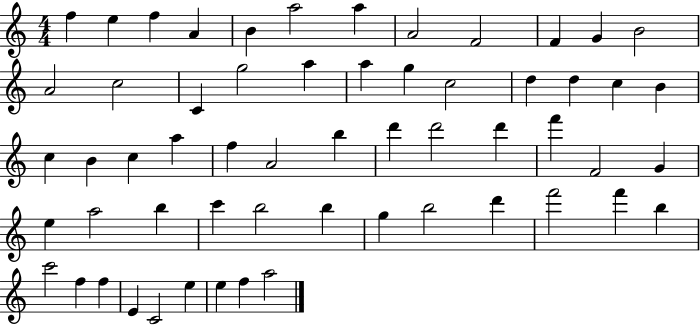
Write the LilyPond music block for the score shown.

{
  \clef treble
  \numericTimeSignature
  \time 4/4
  \key c \major
  f''4 e''4 f''4 a'4 | b'4 a''2 a''4 | a'2 f'2 | f'4 g'4 b'2 | \break a'2 c''2 | c'4 g''2 a''4 | a''4 g''4 c''2 | d''4 d''4 c''4 b'4 | \break c''4 b'4 c''4 a''4 | f''4 a'2 b''4 | d'''4 d'''2 d'''4 | f'''4 f'2 g'4 | \break e''4 a''2 b''4 | c'''4 b''2 b''4 | g''4 b''2 d'''4 | f'''2 f'''4 b''4 | \break c'''2 f''4 f''4 | e'4 c'2 e''4 | e''4 f''4 a''2 | \bar "|."
}